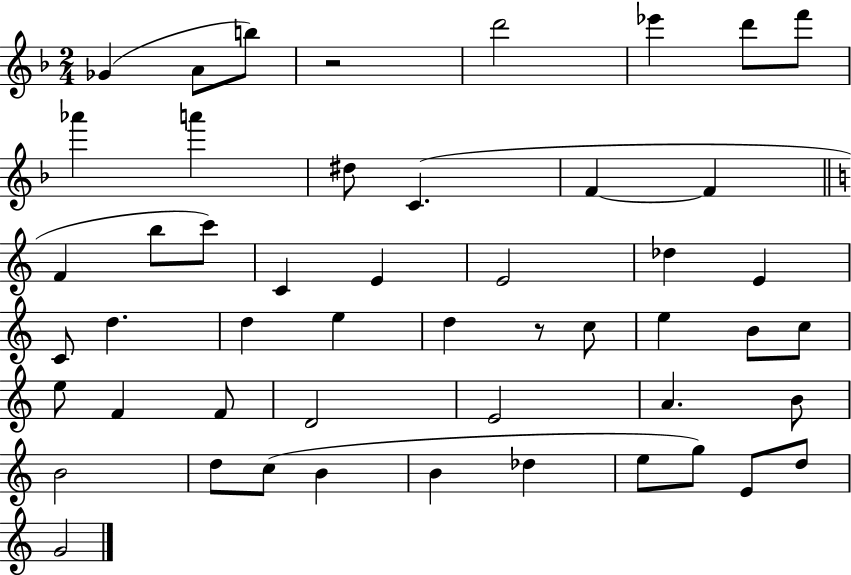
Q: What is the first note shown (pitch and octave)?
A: Gb4